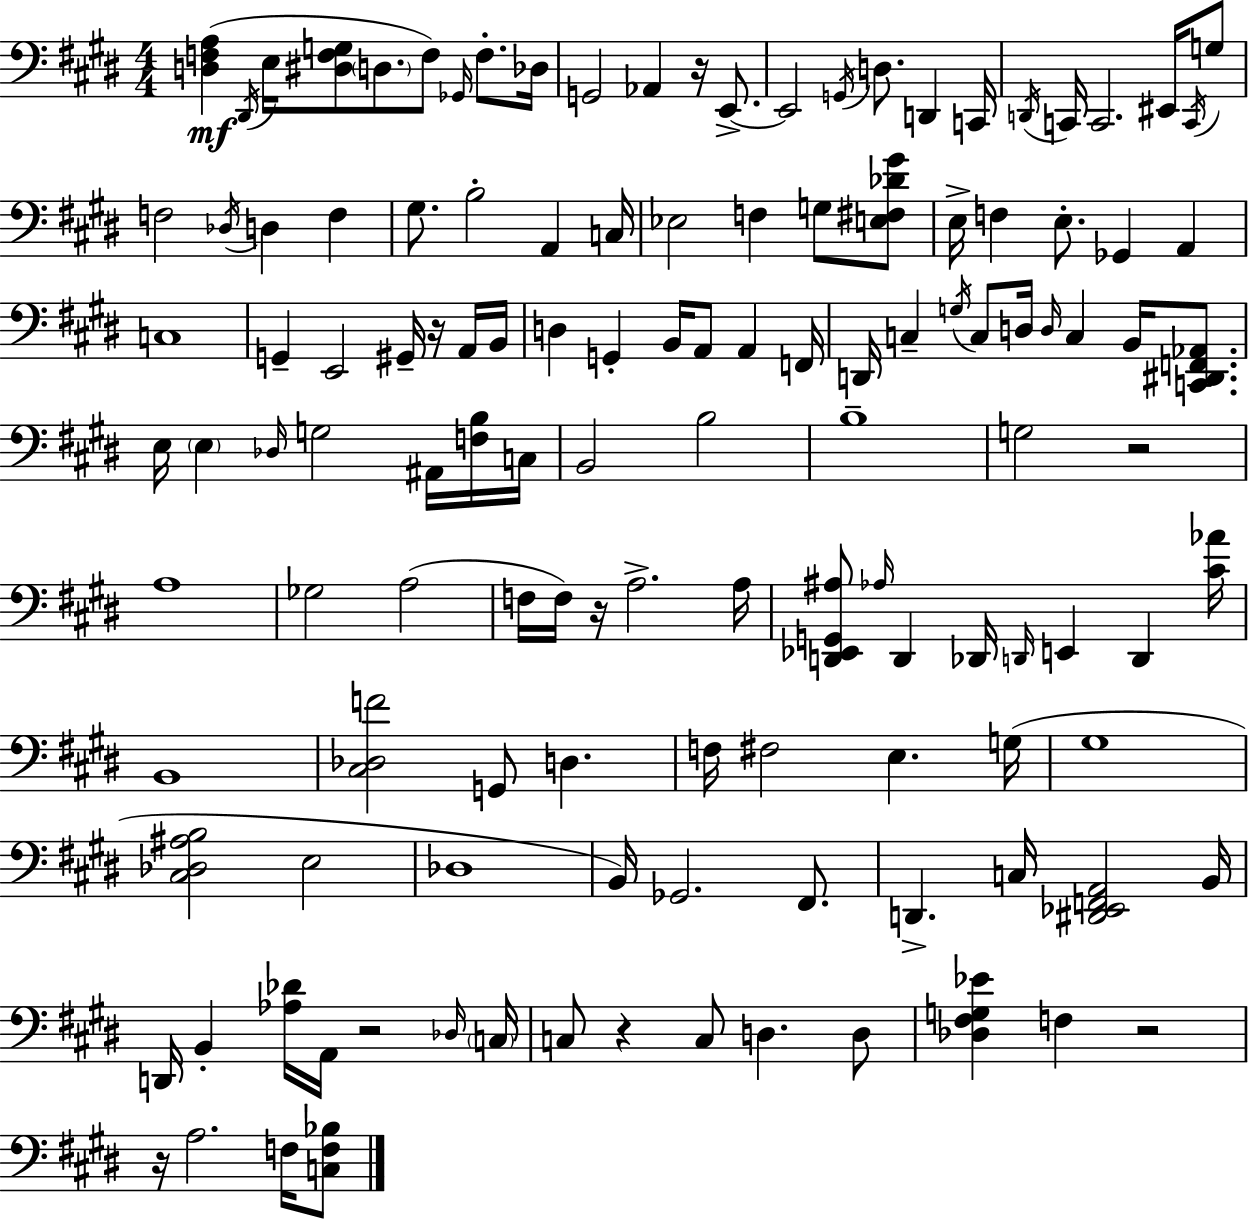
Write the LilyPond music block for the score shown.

{
  \clef bass
  \numericTimeSignature
  \time 4/4
  \key e \major
  <d f a>4(\mf \acciaccatura { dis,16 } e16 <dis f g>8 \parenthesize d8. f8) \grace { ges,16 } f8.-. des16 | g,2 aes,4 r16 e,8.->~ | e,2 \acciaccatura { g,16 } d8. d,4 c,16 | \acciaccatura { d,16 } c,16 c,2. eis,16 \acciaccatura { c,16 } g8 | \break f2 \acciaccatura { des16 } d4 f4 | gis8. b2-. a,4 c16 | ees2 f4 g8 <e fis des' gis'>8 | e16-> f4 e8.-. ges,4 a,4 | \break c1 | g,4-- e,2 gis,16-- r16 a,16 b,16 | d4 g,4-. b,16 a,8 a,4 f,16 | d,16 c4-- \acciaccatura { g16 } c8 d16 \grace { d16 } c4 b,16 <c, dis, f, aes,>8. | \break e16 \parenthesize e4 \grace { des16 } g2 ais,16 <f b>16 c16 | b,2 b2 | b1-- | g2 r2 | \break a1 | ges2 a2( | f16 f16) r16 a2.-> a16 | <d, ees, g, ais>8 \grace { aes16 } d,4 des,16 \grace { d,16 } e,4 d,4 <cis' aes'>16 | \break b,1 | <cis des f'>2 g,8 d4. | f16 fis2 e4. g16( | gis1 | \break <cis des ais b>2 e2 | des1 | b,16) ges,2. fis,8. | d,4.-> c16 <dis, ees, f, a,>2 b,16 | \break d,16 b,4-. <aes des'>16 a,16 r2 \grace { des16 } \parenthesize c16 | c8 r4 c8 d4. d8 | <des fis g ees'>4 f4 r2 | r16 a2. f16 <c f bes>8 | \break \bar "|."
}